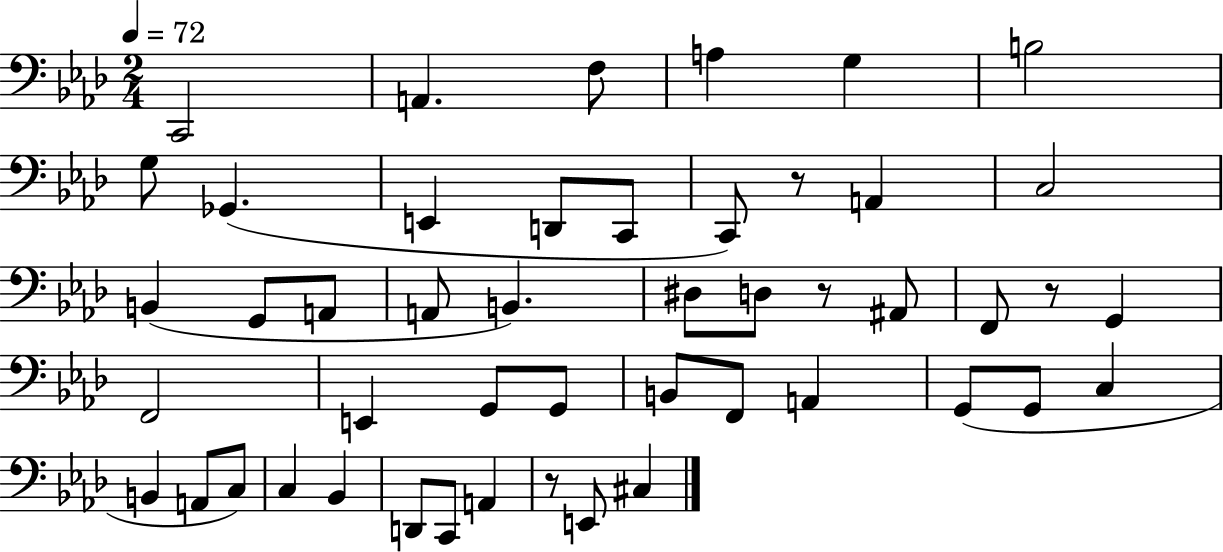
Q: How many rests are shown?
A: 4